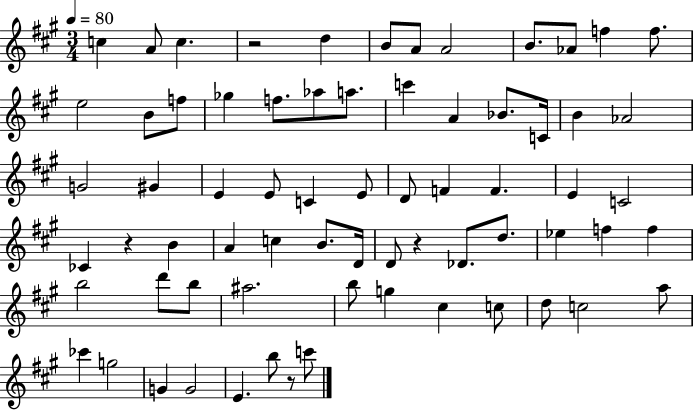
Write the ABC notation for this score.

X:1
T:
M:3/4
L:1/8
Q:1/4=80
K:A
=c2 A =c3 | z4 d2 | B A A4 | B3/2 _A =f2 =f3/2 |
e4 B =f | _g2 =f3/2 _a =a3/2 | =c'2 A2 _B3/2 =C/2 | B2 _A4 |
=G4 ^G2 | E2 E =C2 E | D =F2 =F3 | E2 =C4 |
_C2 z2 B2 | A2 =c2 B3/2 D/2 | D z2 _D3/2 =d3/2 | _e2 =f2 =f2 |
b4 d' b | ^a6 | b =g2 c2 =c | d =c4 a |
_c'2 =g4 | =G2 =G4 | E3 b z =c' |]